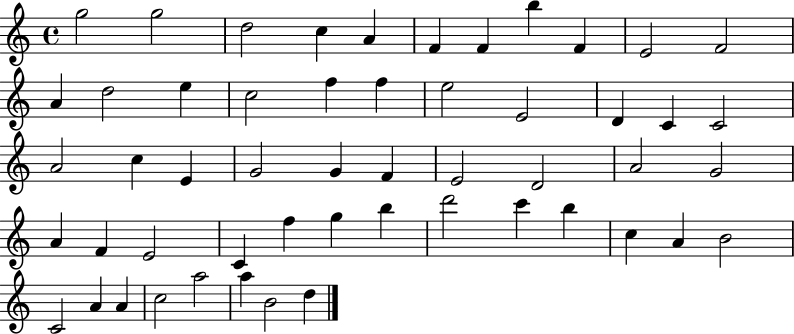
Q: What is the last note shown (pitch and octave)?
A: D5